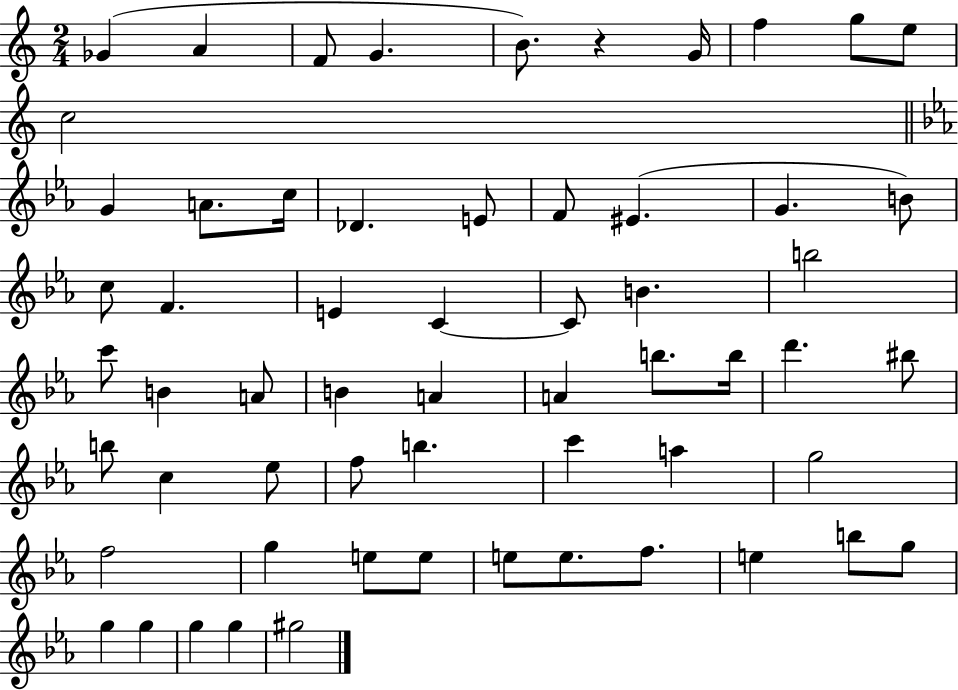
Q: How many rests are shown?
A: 1